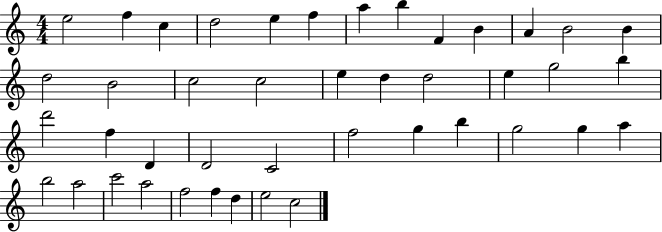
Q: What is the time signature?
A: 4/4